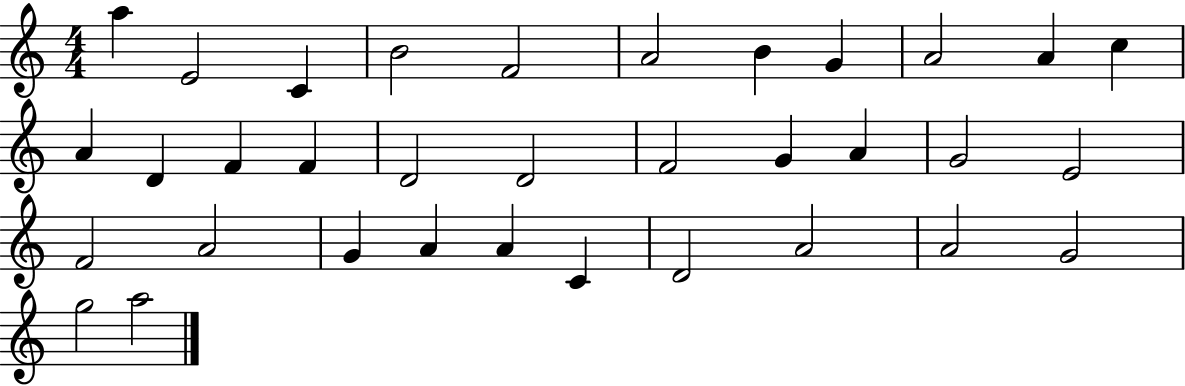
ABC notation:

X:1
T:
M:4/4
L:1/8
K:C
a2 E4 C2 | B4 F4 | A4 B2 G2 | A4 A2 c2 |
A2 D2 F2 F2 | D4 D4 | F4 G2 A2 | G4 E4 |
F4 A4 | G2 A2 A2 C2 | D4 A4 | A4 G4 |
g4 a4 |]